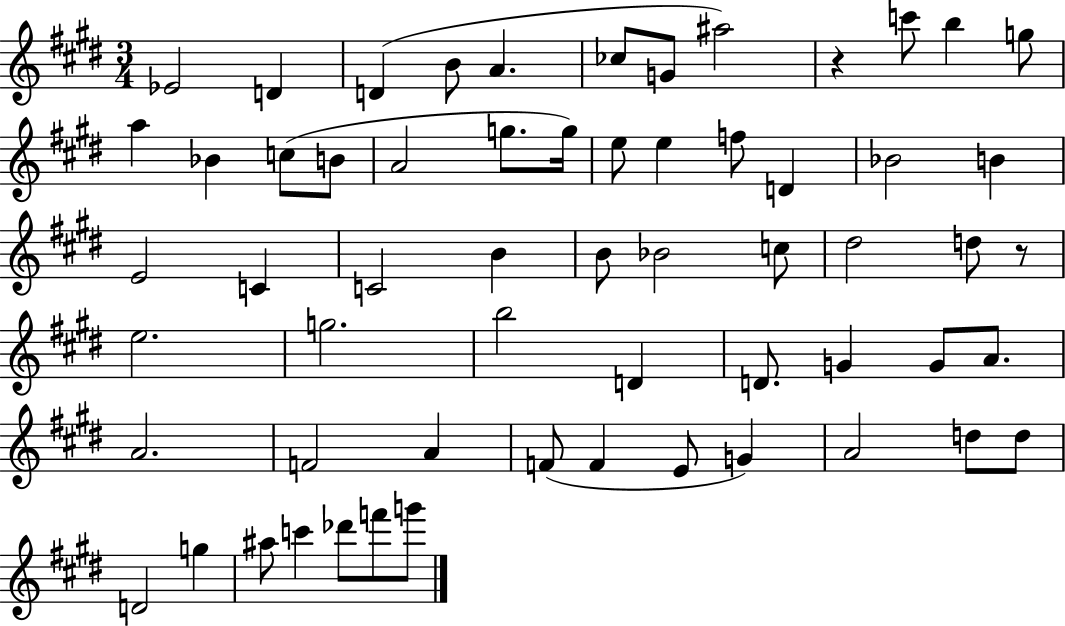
Eb4/h D4/q D4/q B4/e A4/q. Cb5/e G4/e A#5/h R/q C6/e B5/q G5/e A5/q Bb4/q C5/e B4/e A4/h G5/e. G5/s E5/e E5/q F5/e D4/q Bb4/h B4/q E4/h C4/q C4/h B4/q B4/e Bb4/h C5/e D#5/h D5/e R/e E5/h. G5/h. B5/h D4/q D4/e. G4/q G4/e A4/e. A4/h. F4/h A4/q F4/e F4/q E4/e G4/q A4/h D5/e D5/e D4/h G5/q A#5/e C6/q Db6/e F6/e G6/e